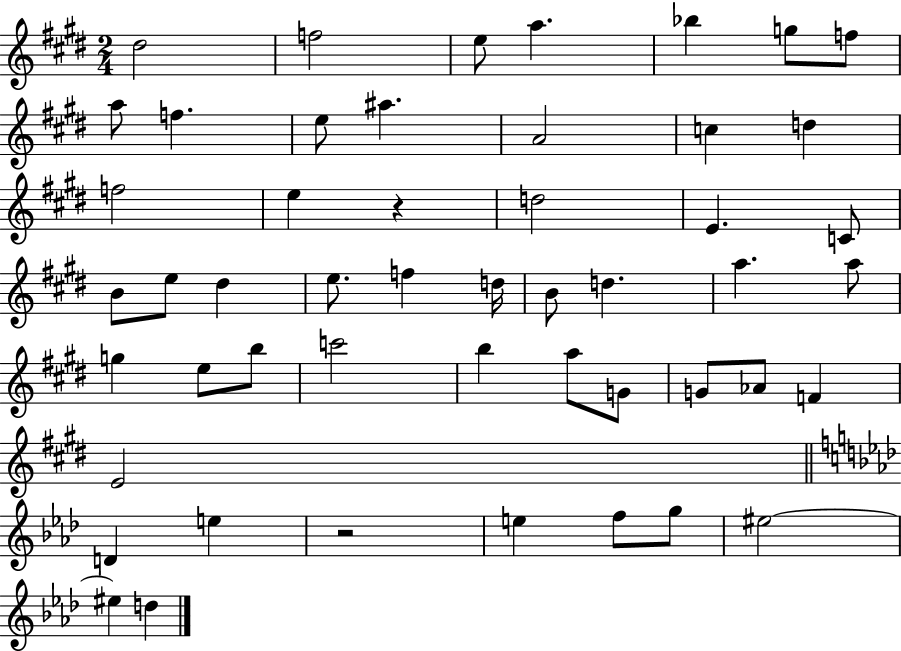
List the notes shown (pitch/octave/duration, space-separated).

D#5/h F5/h E5/e A5/q. Bb5/q G5/e F5/e A5/e F5/q. E5/e A#5/q. A4/h C5/q D5/q F5/h E5/q R/q D5/h E4/q. C4/e B4/e E5/e D#5/q E5/e. F5/q D5/s B4/e D5/q. A5/q. A5/e G5/q E5/e B5/e C6/h B5/q A5/e G4/e G4/e Ab4/e F4/q E4/h D4/q E5/q R/h E5/q F5/e G5/e E#5/h E#5/q D5/q